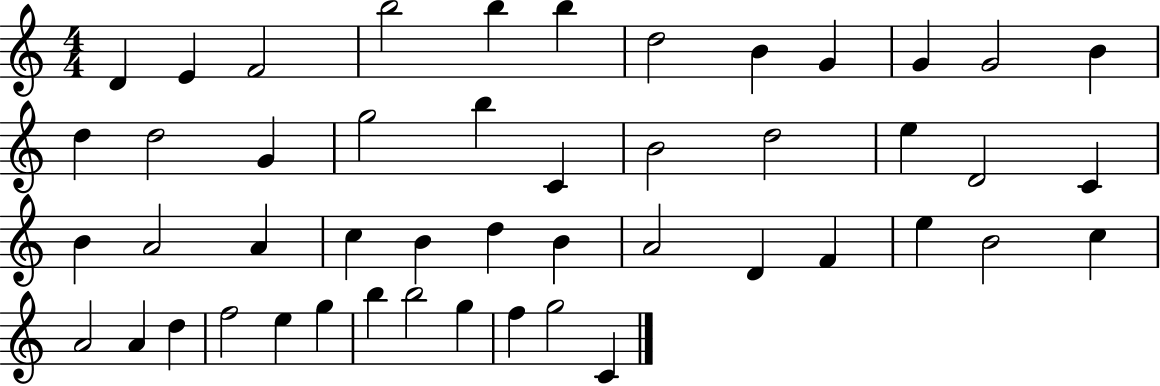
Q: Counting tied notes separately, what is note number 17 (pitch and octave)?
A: B5